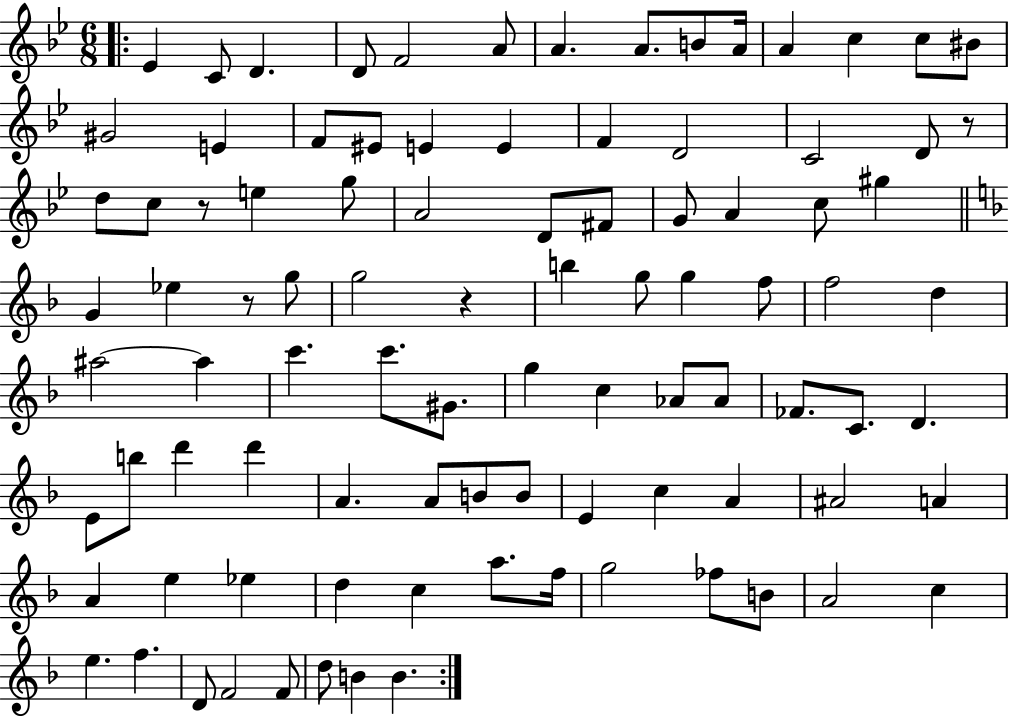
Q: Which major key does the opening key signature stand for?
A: Bb major